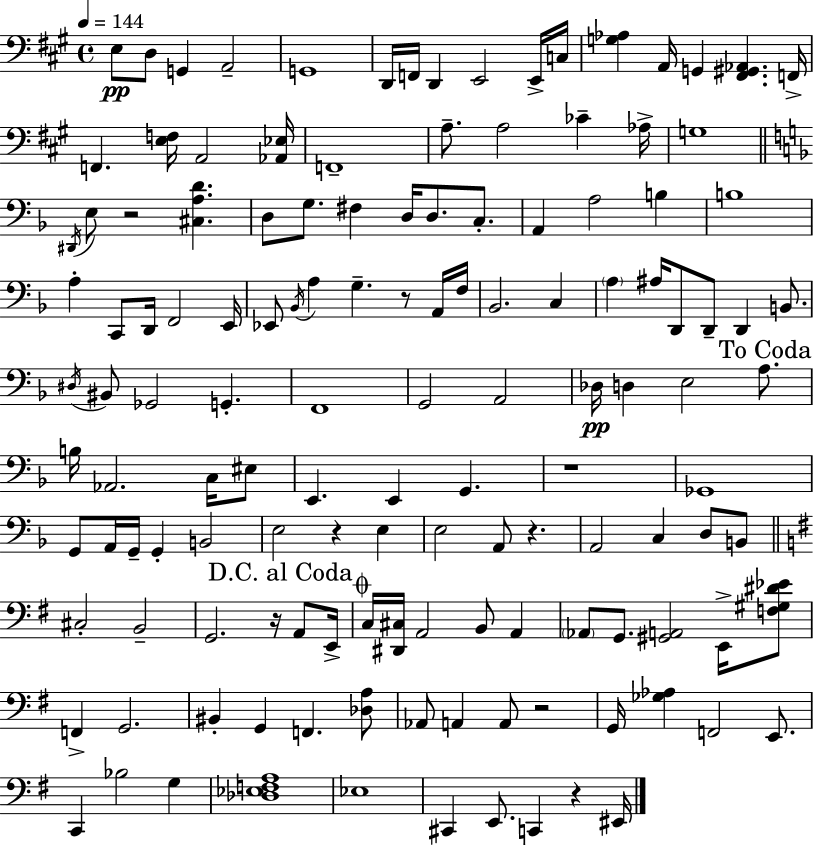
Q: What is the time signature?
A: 4/4